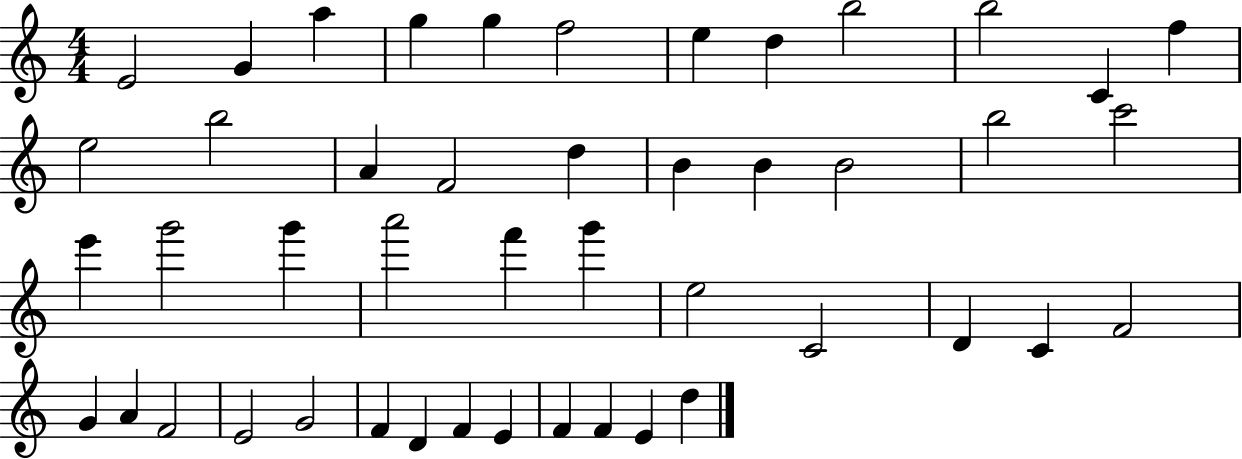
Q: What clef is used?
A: treble